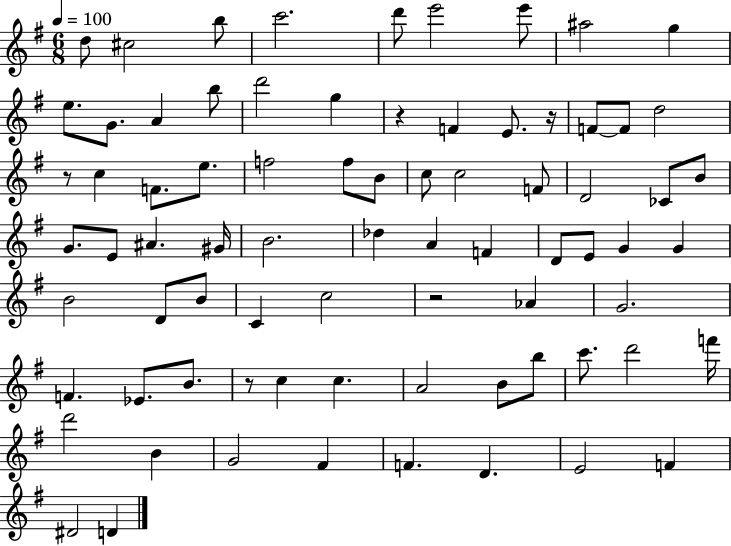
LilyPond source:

{
  \clef treble
  \numericTimeSignature
  \time 6/8
  \key g \major
  \tempo 4 = 100
  d''8 cis''2 b''8 | c'''2. | d'''8 e'''2 e'''8 | ais''2 g''4 | \break e''8. g'8. a'4 b''8 | d'''2 g''4 | r4 f'4 e'8. r16 | f'8~ f'8 d''2 | \break r8 c''4 f'8. e''8. | f''2 f''8 b'8 | c''8 c''2 f'8 | d'2 ces'8 b'8 | \break g'8. e'8 ais'4. gis'16 | b'2. | des''4 a'4 f'4 | d'8 e'8 g'4 g'4 | \break b'2 d'8 b'8 | c'4 c''2 | r2 aes'4 | g'2. | \break f'4. ees'8. b'8. | r8 c''4 c''4. | a'2 b'8 b''8 | c'''8. d'''2 f'''16 | \break d'''2 b'4 | g'2 fis'4 | f'4. d'4. | e'2 f'4 | \break dis'2 d'4 | \bar "|."
}